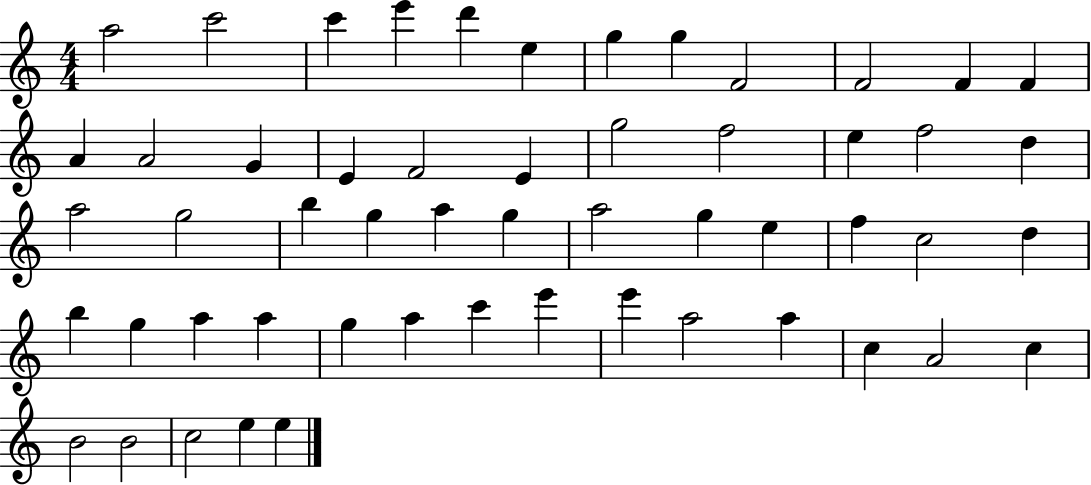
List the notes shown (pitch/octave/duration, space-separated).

A5/h C6/h C6/q E6/q D6/q E5/q G5/q G5/q F4/h F4/h F4/q F4/q A4/q A4/h G4/q E4/q F4/h E4/q G5/h F5/h E5/q F5/h D5/q A5/h G5/h B5/q G5/q A5/q G5/q A5/h G5/q E5/q F5/q C5/h D5/q B5/q G5/q A5/q A5/q G5/q A5/q C6/q E6/q E6/q A5/h A5/q C5/q A4/h C5/q B4/h B4/h C5/h E5/q E5/q